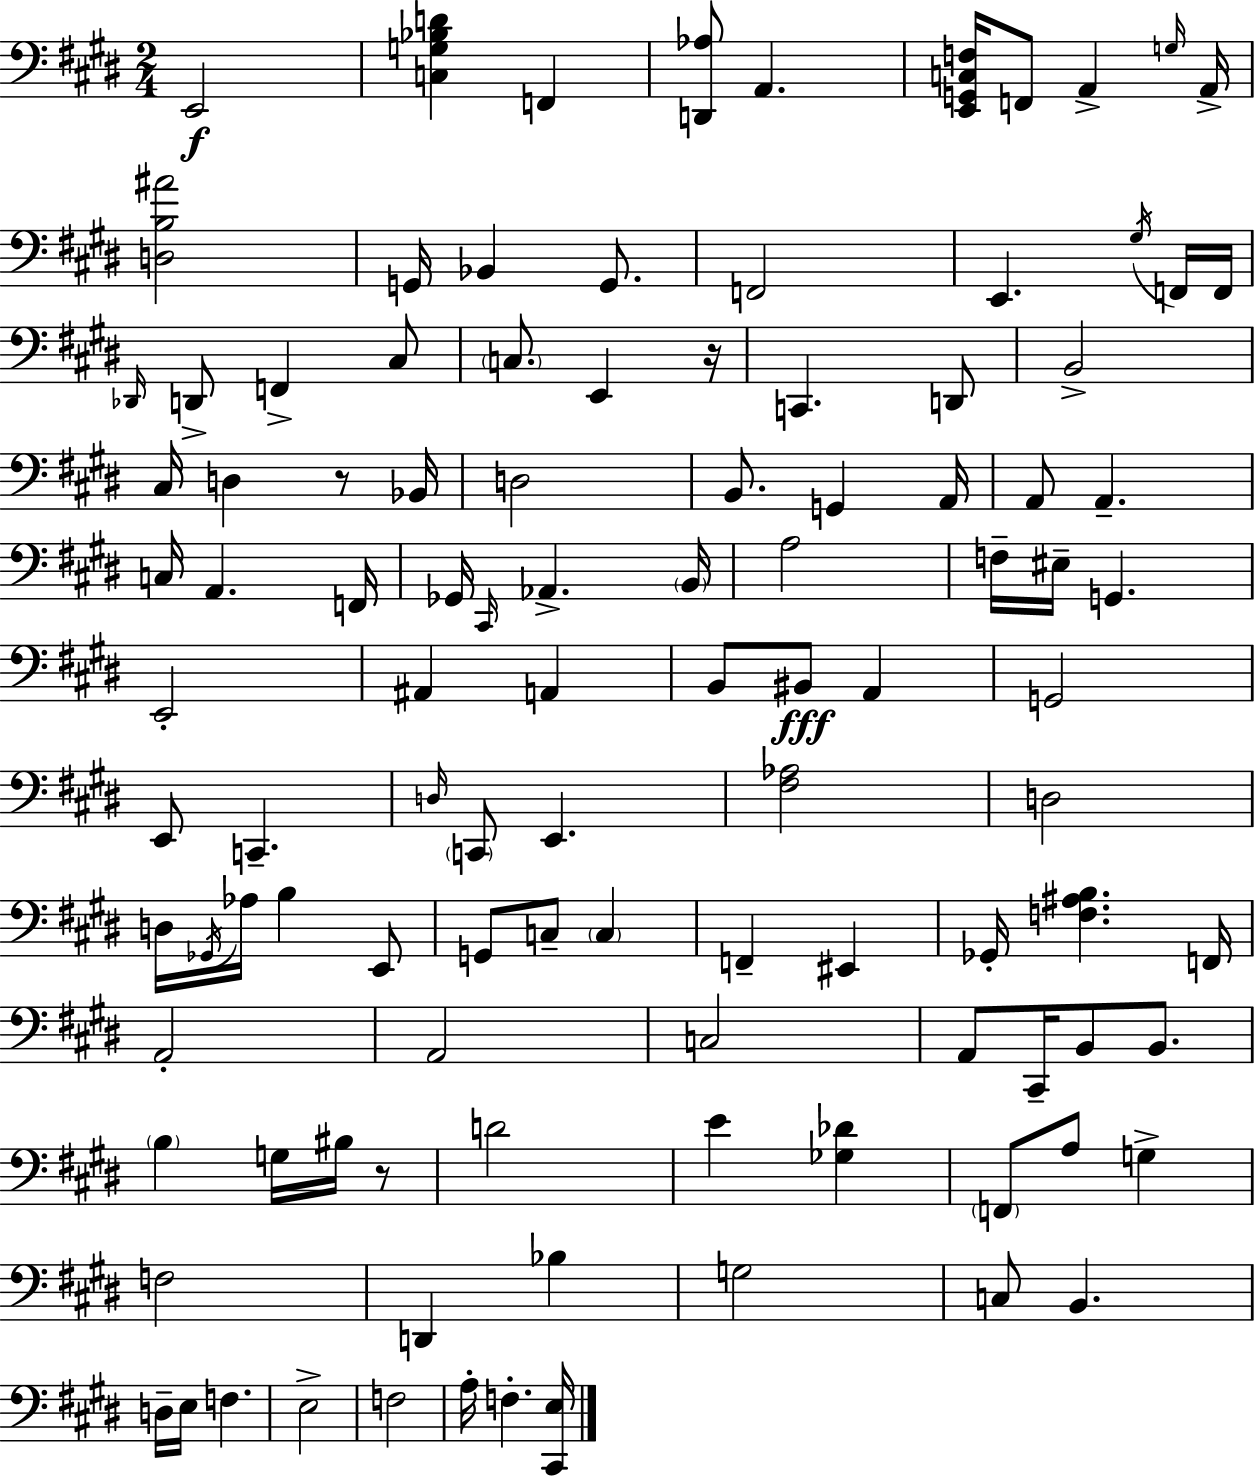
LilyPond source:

{
  \clef bass
  \numericTimeSignature
  \time 2/4
  \key e \major
  e,2\f | <c g bes d'>4 f,4 | <d, aes>8 a,4. | <e, g, c f>16 f,8 a,4-> \grace { g16 } a,16-> | \break <d b ais'>2 | g,16 bes,4 g,8. | f,2 | e,4. \acciaccatura { gis16 } f,16 f,16 | \break \grace { des,16 } d,8-> f,4-> cis8 | \parenthesize c8. e,4 r16 | c,4. d,8 | b,2-> | \break cis16 d4 r8 bes,16 | d2 | b,8. g,4 a,16 | a,8 a,4.-- | \break c16 a,4. f,16 | ges,16 \grace { cis,16 } aes,4.-> \parenthesize b,16 | a2 | f16-- eis16-- g,4. | \break e,2-. | ais,4 a,4 | b,8 bis,8\fff a,4 | g,2 | \break e,8 c,4.-- | \grace { d16 } \parenthesize c,8 e,4. | <fis aes>2 | d2 | \break d16 \acciaccatura { ges,16 } aes16 b4 e,8 | g,8 c8-- \parenthesize c4 | f,4-- eis,4 | ges,16-. <f ais b>4. f,16 | \break a,2-. | a,2 | c2 | a,8 cis,16-- b,8 b,8. | \break \parenthesize b4 g16 bis16 r8 | d'2 | e'4 <ges des'>4 | \parenthesize f,8 a8 g4-> | \break f2 | d,4 bes4 | g2 | c8 b,4. | \break d16-- e16 f4. | e2-> | f2 | a16-. f4.-. <cis, e>16 | \break \bar "|."
}